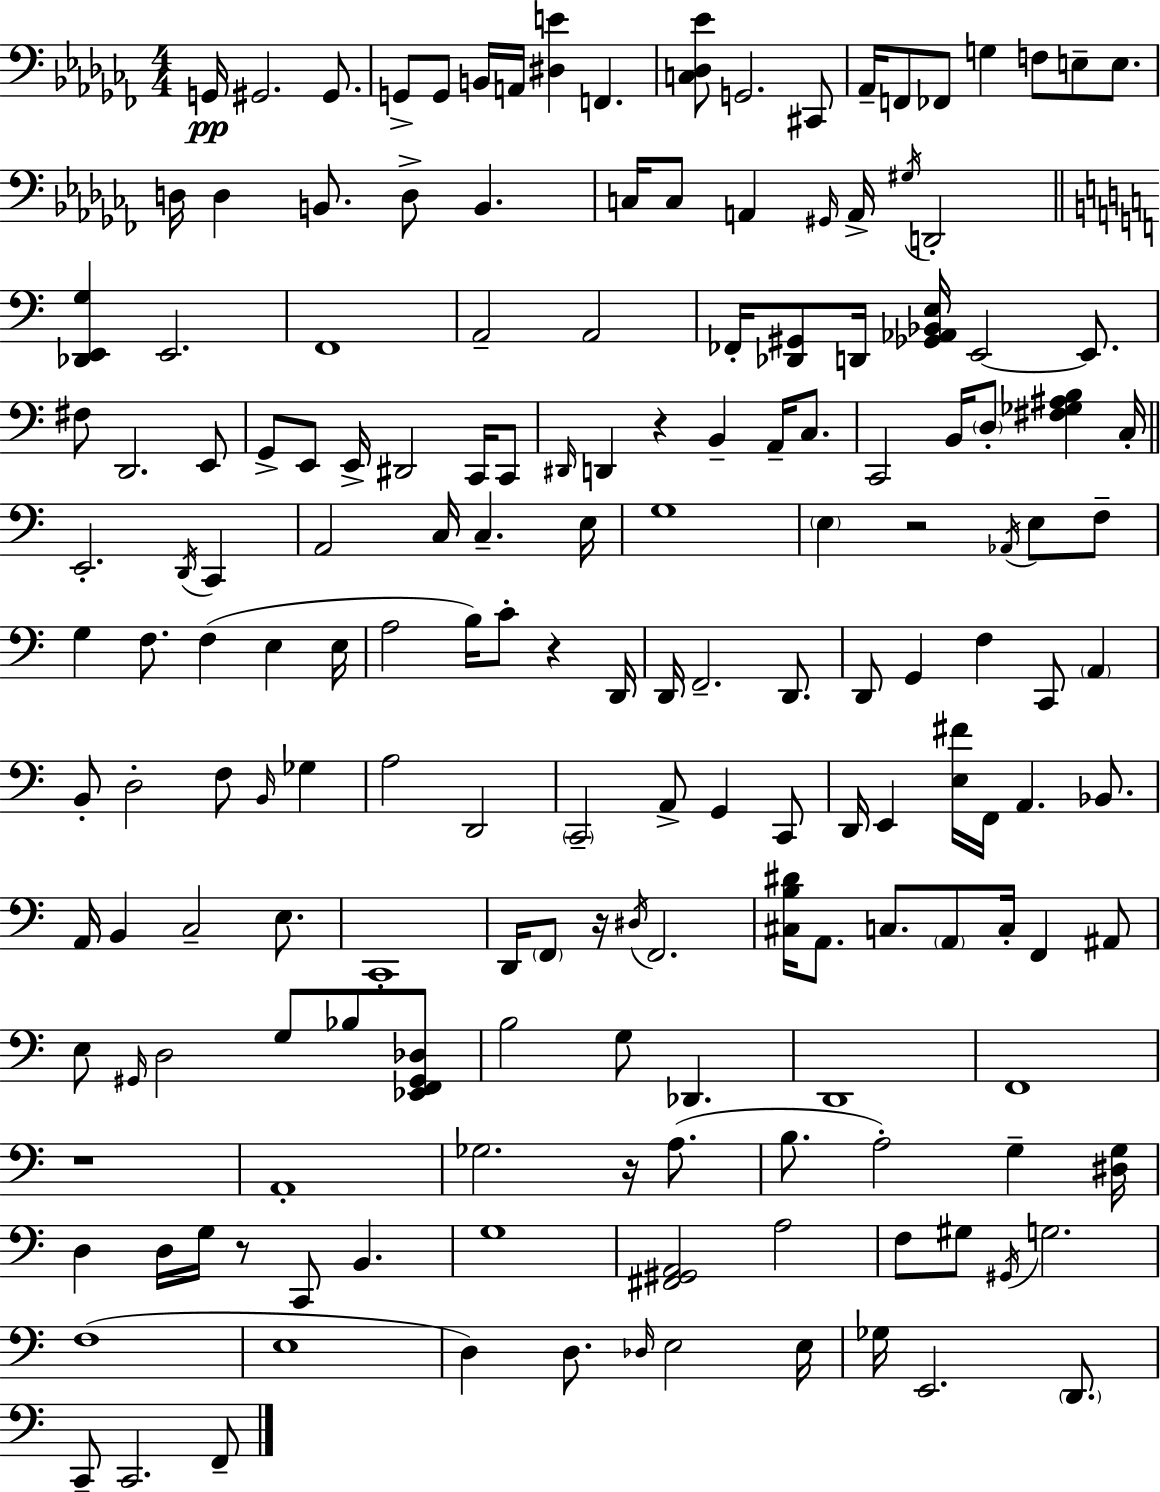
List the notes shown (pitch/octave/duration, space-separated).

G2/s G#2/h. G#2/e. G2/e G2/e B2/s A2/s [D#3,E4]/q F2/q. [C3,Db3,Eb4]/e G2/h. C#2/e Ab2/s F2/e Fb2/e G3/q F3/e E3/e E3/e. D3/s D3/q B2/e. D3/e B2/q. C3/s C3/e A2/q {G#2/s} A2/s {G#3/s} D2/h [Db2,E2,G3]/q E2/h. F2/w A2/h A2/h Fb2/s [Db2,G#2]/e D2/s [Gb2,Ab2,Bb2,E3]/s E2/h E2/e. F#3/e D2/h. E2/e G2/e E2/e E2/s D#2/h C2/s C2/e {D#2/s} D2/q R/q B2/q A2/s C3/e. C2/h B2/s D3/e [F#3,Gb3,A#3,B3]/q C3/s E2/h. {D2/s} C2/q A2/h C3/s C3/q. E3/s G3/w E3/q R/h {Ab2/s} E3/e F3/e G3/q F3/e. F3/q E3/q E3/s A3/h B3/s C4/e R/q D2/s D2/s F2/h. D2/e. D2/e G2/q F3/q C2/e A2/q B2/e D3/h F3/e {B2/s} Gb3/q A3/h D2/h C2/h A2/e G2/q C2/e D2/s E2/q [E3,F#4]/s F2/s A2/q. Bb2/e. A2/s B2/q C3/h E3/e. C2/w D2/s F2/e R/s {D#3/s} F2/h. [C#3,B3,D#4]/s A2/e. C3/e. A2/e C3/s F2/q A#2/e E3/e {G#2/s} D3/h G3/e Bb3/e [Eb2,F2,G#2,Db3]/e B3/h G3/e Db2/q. D2/w F2/w R/w A2/w Gb3/h. R/s A3/e. B3/e. A3/h G3/q [D#3,G3]/s D3/q D3/s G3/s R/e C2/e B2/q. G3/w [F#2,G#2,A2]/h A3/h F3/e G#3/e {G#2/s} G3/h. F3/w E3/w D3/q D3/e. {Db3/s} E3/h E3/s Gb3/s E2/h. D2/e. C2/e C2/h. F2/e